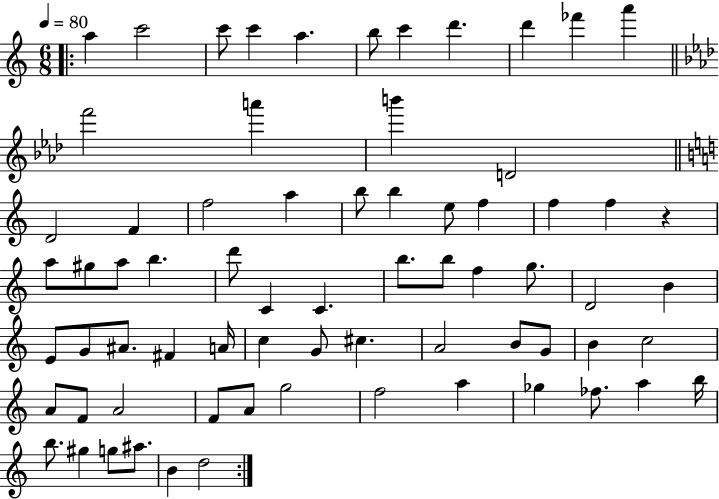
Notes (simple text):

A5/q C6/h C6/e C6/q A5/q. B5/e C6/q D6/q. D6/q Fb6/q A6/q F6/h A6/q B6/q D4/h D4/h F4/q F5/h A5/q B5/e B5/q E5/e F5/q F5/q F5/q R/q A5/e G#5/e A5/e B5/q. D6/e C4/q C4/q. B5/e. B5/e F5/q G5/e. D4/h B4/q E4/e G4/e A#4/e. F#4/q A4/s C5/q G4/e C#5/q. A4/h B4/e G4/e B4/q C5/h A4/e F4/e A4/h F4/e A4/e G5/h F5/h A5/q Gb5/q Fb5/e. A5/q B5/s B5/e. G#5/q G5/e A#5/e. B4/q D5/h